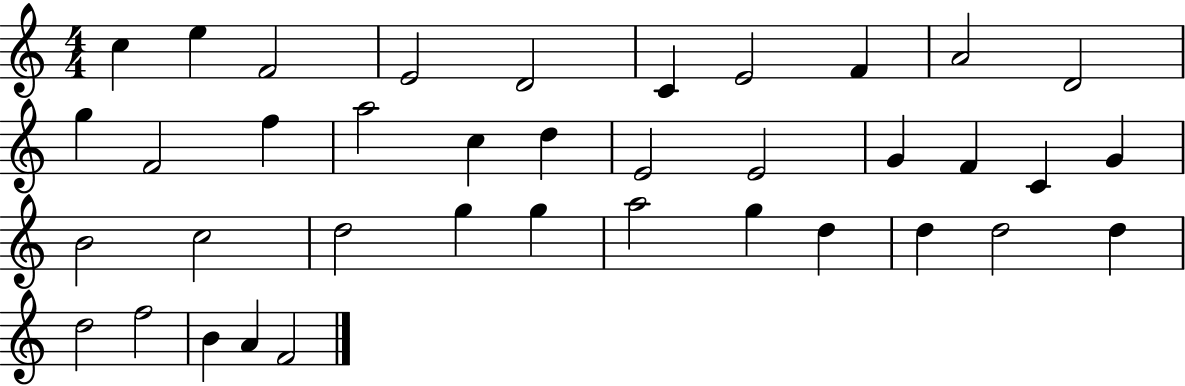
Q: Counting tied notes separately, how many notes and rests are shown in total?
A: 38